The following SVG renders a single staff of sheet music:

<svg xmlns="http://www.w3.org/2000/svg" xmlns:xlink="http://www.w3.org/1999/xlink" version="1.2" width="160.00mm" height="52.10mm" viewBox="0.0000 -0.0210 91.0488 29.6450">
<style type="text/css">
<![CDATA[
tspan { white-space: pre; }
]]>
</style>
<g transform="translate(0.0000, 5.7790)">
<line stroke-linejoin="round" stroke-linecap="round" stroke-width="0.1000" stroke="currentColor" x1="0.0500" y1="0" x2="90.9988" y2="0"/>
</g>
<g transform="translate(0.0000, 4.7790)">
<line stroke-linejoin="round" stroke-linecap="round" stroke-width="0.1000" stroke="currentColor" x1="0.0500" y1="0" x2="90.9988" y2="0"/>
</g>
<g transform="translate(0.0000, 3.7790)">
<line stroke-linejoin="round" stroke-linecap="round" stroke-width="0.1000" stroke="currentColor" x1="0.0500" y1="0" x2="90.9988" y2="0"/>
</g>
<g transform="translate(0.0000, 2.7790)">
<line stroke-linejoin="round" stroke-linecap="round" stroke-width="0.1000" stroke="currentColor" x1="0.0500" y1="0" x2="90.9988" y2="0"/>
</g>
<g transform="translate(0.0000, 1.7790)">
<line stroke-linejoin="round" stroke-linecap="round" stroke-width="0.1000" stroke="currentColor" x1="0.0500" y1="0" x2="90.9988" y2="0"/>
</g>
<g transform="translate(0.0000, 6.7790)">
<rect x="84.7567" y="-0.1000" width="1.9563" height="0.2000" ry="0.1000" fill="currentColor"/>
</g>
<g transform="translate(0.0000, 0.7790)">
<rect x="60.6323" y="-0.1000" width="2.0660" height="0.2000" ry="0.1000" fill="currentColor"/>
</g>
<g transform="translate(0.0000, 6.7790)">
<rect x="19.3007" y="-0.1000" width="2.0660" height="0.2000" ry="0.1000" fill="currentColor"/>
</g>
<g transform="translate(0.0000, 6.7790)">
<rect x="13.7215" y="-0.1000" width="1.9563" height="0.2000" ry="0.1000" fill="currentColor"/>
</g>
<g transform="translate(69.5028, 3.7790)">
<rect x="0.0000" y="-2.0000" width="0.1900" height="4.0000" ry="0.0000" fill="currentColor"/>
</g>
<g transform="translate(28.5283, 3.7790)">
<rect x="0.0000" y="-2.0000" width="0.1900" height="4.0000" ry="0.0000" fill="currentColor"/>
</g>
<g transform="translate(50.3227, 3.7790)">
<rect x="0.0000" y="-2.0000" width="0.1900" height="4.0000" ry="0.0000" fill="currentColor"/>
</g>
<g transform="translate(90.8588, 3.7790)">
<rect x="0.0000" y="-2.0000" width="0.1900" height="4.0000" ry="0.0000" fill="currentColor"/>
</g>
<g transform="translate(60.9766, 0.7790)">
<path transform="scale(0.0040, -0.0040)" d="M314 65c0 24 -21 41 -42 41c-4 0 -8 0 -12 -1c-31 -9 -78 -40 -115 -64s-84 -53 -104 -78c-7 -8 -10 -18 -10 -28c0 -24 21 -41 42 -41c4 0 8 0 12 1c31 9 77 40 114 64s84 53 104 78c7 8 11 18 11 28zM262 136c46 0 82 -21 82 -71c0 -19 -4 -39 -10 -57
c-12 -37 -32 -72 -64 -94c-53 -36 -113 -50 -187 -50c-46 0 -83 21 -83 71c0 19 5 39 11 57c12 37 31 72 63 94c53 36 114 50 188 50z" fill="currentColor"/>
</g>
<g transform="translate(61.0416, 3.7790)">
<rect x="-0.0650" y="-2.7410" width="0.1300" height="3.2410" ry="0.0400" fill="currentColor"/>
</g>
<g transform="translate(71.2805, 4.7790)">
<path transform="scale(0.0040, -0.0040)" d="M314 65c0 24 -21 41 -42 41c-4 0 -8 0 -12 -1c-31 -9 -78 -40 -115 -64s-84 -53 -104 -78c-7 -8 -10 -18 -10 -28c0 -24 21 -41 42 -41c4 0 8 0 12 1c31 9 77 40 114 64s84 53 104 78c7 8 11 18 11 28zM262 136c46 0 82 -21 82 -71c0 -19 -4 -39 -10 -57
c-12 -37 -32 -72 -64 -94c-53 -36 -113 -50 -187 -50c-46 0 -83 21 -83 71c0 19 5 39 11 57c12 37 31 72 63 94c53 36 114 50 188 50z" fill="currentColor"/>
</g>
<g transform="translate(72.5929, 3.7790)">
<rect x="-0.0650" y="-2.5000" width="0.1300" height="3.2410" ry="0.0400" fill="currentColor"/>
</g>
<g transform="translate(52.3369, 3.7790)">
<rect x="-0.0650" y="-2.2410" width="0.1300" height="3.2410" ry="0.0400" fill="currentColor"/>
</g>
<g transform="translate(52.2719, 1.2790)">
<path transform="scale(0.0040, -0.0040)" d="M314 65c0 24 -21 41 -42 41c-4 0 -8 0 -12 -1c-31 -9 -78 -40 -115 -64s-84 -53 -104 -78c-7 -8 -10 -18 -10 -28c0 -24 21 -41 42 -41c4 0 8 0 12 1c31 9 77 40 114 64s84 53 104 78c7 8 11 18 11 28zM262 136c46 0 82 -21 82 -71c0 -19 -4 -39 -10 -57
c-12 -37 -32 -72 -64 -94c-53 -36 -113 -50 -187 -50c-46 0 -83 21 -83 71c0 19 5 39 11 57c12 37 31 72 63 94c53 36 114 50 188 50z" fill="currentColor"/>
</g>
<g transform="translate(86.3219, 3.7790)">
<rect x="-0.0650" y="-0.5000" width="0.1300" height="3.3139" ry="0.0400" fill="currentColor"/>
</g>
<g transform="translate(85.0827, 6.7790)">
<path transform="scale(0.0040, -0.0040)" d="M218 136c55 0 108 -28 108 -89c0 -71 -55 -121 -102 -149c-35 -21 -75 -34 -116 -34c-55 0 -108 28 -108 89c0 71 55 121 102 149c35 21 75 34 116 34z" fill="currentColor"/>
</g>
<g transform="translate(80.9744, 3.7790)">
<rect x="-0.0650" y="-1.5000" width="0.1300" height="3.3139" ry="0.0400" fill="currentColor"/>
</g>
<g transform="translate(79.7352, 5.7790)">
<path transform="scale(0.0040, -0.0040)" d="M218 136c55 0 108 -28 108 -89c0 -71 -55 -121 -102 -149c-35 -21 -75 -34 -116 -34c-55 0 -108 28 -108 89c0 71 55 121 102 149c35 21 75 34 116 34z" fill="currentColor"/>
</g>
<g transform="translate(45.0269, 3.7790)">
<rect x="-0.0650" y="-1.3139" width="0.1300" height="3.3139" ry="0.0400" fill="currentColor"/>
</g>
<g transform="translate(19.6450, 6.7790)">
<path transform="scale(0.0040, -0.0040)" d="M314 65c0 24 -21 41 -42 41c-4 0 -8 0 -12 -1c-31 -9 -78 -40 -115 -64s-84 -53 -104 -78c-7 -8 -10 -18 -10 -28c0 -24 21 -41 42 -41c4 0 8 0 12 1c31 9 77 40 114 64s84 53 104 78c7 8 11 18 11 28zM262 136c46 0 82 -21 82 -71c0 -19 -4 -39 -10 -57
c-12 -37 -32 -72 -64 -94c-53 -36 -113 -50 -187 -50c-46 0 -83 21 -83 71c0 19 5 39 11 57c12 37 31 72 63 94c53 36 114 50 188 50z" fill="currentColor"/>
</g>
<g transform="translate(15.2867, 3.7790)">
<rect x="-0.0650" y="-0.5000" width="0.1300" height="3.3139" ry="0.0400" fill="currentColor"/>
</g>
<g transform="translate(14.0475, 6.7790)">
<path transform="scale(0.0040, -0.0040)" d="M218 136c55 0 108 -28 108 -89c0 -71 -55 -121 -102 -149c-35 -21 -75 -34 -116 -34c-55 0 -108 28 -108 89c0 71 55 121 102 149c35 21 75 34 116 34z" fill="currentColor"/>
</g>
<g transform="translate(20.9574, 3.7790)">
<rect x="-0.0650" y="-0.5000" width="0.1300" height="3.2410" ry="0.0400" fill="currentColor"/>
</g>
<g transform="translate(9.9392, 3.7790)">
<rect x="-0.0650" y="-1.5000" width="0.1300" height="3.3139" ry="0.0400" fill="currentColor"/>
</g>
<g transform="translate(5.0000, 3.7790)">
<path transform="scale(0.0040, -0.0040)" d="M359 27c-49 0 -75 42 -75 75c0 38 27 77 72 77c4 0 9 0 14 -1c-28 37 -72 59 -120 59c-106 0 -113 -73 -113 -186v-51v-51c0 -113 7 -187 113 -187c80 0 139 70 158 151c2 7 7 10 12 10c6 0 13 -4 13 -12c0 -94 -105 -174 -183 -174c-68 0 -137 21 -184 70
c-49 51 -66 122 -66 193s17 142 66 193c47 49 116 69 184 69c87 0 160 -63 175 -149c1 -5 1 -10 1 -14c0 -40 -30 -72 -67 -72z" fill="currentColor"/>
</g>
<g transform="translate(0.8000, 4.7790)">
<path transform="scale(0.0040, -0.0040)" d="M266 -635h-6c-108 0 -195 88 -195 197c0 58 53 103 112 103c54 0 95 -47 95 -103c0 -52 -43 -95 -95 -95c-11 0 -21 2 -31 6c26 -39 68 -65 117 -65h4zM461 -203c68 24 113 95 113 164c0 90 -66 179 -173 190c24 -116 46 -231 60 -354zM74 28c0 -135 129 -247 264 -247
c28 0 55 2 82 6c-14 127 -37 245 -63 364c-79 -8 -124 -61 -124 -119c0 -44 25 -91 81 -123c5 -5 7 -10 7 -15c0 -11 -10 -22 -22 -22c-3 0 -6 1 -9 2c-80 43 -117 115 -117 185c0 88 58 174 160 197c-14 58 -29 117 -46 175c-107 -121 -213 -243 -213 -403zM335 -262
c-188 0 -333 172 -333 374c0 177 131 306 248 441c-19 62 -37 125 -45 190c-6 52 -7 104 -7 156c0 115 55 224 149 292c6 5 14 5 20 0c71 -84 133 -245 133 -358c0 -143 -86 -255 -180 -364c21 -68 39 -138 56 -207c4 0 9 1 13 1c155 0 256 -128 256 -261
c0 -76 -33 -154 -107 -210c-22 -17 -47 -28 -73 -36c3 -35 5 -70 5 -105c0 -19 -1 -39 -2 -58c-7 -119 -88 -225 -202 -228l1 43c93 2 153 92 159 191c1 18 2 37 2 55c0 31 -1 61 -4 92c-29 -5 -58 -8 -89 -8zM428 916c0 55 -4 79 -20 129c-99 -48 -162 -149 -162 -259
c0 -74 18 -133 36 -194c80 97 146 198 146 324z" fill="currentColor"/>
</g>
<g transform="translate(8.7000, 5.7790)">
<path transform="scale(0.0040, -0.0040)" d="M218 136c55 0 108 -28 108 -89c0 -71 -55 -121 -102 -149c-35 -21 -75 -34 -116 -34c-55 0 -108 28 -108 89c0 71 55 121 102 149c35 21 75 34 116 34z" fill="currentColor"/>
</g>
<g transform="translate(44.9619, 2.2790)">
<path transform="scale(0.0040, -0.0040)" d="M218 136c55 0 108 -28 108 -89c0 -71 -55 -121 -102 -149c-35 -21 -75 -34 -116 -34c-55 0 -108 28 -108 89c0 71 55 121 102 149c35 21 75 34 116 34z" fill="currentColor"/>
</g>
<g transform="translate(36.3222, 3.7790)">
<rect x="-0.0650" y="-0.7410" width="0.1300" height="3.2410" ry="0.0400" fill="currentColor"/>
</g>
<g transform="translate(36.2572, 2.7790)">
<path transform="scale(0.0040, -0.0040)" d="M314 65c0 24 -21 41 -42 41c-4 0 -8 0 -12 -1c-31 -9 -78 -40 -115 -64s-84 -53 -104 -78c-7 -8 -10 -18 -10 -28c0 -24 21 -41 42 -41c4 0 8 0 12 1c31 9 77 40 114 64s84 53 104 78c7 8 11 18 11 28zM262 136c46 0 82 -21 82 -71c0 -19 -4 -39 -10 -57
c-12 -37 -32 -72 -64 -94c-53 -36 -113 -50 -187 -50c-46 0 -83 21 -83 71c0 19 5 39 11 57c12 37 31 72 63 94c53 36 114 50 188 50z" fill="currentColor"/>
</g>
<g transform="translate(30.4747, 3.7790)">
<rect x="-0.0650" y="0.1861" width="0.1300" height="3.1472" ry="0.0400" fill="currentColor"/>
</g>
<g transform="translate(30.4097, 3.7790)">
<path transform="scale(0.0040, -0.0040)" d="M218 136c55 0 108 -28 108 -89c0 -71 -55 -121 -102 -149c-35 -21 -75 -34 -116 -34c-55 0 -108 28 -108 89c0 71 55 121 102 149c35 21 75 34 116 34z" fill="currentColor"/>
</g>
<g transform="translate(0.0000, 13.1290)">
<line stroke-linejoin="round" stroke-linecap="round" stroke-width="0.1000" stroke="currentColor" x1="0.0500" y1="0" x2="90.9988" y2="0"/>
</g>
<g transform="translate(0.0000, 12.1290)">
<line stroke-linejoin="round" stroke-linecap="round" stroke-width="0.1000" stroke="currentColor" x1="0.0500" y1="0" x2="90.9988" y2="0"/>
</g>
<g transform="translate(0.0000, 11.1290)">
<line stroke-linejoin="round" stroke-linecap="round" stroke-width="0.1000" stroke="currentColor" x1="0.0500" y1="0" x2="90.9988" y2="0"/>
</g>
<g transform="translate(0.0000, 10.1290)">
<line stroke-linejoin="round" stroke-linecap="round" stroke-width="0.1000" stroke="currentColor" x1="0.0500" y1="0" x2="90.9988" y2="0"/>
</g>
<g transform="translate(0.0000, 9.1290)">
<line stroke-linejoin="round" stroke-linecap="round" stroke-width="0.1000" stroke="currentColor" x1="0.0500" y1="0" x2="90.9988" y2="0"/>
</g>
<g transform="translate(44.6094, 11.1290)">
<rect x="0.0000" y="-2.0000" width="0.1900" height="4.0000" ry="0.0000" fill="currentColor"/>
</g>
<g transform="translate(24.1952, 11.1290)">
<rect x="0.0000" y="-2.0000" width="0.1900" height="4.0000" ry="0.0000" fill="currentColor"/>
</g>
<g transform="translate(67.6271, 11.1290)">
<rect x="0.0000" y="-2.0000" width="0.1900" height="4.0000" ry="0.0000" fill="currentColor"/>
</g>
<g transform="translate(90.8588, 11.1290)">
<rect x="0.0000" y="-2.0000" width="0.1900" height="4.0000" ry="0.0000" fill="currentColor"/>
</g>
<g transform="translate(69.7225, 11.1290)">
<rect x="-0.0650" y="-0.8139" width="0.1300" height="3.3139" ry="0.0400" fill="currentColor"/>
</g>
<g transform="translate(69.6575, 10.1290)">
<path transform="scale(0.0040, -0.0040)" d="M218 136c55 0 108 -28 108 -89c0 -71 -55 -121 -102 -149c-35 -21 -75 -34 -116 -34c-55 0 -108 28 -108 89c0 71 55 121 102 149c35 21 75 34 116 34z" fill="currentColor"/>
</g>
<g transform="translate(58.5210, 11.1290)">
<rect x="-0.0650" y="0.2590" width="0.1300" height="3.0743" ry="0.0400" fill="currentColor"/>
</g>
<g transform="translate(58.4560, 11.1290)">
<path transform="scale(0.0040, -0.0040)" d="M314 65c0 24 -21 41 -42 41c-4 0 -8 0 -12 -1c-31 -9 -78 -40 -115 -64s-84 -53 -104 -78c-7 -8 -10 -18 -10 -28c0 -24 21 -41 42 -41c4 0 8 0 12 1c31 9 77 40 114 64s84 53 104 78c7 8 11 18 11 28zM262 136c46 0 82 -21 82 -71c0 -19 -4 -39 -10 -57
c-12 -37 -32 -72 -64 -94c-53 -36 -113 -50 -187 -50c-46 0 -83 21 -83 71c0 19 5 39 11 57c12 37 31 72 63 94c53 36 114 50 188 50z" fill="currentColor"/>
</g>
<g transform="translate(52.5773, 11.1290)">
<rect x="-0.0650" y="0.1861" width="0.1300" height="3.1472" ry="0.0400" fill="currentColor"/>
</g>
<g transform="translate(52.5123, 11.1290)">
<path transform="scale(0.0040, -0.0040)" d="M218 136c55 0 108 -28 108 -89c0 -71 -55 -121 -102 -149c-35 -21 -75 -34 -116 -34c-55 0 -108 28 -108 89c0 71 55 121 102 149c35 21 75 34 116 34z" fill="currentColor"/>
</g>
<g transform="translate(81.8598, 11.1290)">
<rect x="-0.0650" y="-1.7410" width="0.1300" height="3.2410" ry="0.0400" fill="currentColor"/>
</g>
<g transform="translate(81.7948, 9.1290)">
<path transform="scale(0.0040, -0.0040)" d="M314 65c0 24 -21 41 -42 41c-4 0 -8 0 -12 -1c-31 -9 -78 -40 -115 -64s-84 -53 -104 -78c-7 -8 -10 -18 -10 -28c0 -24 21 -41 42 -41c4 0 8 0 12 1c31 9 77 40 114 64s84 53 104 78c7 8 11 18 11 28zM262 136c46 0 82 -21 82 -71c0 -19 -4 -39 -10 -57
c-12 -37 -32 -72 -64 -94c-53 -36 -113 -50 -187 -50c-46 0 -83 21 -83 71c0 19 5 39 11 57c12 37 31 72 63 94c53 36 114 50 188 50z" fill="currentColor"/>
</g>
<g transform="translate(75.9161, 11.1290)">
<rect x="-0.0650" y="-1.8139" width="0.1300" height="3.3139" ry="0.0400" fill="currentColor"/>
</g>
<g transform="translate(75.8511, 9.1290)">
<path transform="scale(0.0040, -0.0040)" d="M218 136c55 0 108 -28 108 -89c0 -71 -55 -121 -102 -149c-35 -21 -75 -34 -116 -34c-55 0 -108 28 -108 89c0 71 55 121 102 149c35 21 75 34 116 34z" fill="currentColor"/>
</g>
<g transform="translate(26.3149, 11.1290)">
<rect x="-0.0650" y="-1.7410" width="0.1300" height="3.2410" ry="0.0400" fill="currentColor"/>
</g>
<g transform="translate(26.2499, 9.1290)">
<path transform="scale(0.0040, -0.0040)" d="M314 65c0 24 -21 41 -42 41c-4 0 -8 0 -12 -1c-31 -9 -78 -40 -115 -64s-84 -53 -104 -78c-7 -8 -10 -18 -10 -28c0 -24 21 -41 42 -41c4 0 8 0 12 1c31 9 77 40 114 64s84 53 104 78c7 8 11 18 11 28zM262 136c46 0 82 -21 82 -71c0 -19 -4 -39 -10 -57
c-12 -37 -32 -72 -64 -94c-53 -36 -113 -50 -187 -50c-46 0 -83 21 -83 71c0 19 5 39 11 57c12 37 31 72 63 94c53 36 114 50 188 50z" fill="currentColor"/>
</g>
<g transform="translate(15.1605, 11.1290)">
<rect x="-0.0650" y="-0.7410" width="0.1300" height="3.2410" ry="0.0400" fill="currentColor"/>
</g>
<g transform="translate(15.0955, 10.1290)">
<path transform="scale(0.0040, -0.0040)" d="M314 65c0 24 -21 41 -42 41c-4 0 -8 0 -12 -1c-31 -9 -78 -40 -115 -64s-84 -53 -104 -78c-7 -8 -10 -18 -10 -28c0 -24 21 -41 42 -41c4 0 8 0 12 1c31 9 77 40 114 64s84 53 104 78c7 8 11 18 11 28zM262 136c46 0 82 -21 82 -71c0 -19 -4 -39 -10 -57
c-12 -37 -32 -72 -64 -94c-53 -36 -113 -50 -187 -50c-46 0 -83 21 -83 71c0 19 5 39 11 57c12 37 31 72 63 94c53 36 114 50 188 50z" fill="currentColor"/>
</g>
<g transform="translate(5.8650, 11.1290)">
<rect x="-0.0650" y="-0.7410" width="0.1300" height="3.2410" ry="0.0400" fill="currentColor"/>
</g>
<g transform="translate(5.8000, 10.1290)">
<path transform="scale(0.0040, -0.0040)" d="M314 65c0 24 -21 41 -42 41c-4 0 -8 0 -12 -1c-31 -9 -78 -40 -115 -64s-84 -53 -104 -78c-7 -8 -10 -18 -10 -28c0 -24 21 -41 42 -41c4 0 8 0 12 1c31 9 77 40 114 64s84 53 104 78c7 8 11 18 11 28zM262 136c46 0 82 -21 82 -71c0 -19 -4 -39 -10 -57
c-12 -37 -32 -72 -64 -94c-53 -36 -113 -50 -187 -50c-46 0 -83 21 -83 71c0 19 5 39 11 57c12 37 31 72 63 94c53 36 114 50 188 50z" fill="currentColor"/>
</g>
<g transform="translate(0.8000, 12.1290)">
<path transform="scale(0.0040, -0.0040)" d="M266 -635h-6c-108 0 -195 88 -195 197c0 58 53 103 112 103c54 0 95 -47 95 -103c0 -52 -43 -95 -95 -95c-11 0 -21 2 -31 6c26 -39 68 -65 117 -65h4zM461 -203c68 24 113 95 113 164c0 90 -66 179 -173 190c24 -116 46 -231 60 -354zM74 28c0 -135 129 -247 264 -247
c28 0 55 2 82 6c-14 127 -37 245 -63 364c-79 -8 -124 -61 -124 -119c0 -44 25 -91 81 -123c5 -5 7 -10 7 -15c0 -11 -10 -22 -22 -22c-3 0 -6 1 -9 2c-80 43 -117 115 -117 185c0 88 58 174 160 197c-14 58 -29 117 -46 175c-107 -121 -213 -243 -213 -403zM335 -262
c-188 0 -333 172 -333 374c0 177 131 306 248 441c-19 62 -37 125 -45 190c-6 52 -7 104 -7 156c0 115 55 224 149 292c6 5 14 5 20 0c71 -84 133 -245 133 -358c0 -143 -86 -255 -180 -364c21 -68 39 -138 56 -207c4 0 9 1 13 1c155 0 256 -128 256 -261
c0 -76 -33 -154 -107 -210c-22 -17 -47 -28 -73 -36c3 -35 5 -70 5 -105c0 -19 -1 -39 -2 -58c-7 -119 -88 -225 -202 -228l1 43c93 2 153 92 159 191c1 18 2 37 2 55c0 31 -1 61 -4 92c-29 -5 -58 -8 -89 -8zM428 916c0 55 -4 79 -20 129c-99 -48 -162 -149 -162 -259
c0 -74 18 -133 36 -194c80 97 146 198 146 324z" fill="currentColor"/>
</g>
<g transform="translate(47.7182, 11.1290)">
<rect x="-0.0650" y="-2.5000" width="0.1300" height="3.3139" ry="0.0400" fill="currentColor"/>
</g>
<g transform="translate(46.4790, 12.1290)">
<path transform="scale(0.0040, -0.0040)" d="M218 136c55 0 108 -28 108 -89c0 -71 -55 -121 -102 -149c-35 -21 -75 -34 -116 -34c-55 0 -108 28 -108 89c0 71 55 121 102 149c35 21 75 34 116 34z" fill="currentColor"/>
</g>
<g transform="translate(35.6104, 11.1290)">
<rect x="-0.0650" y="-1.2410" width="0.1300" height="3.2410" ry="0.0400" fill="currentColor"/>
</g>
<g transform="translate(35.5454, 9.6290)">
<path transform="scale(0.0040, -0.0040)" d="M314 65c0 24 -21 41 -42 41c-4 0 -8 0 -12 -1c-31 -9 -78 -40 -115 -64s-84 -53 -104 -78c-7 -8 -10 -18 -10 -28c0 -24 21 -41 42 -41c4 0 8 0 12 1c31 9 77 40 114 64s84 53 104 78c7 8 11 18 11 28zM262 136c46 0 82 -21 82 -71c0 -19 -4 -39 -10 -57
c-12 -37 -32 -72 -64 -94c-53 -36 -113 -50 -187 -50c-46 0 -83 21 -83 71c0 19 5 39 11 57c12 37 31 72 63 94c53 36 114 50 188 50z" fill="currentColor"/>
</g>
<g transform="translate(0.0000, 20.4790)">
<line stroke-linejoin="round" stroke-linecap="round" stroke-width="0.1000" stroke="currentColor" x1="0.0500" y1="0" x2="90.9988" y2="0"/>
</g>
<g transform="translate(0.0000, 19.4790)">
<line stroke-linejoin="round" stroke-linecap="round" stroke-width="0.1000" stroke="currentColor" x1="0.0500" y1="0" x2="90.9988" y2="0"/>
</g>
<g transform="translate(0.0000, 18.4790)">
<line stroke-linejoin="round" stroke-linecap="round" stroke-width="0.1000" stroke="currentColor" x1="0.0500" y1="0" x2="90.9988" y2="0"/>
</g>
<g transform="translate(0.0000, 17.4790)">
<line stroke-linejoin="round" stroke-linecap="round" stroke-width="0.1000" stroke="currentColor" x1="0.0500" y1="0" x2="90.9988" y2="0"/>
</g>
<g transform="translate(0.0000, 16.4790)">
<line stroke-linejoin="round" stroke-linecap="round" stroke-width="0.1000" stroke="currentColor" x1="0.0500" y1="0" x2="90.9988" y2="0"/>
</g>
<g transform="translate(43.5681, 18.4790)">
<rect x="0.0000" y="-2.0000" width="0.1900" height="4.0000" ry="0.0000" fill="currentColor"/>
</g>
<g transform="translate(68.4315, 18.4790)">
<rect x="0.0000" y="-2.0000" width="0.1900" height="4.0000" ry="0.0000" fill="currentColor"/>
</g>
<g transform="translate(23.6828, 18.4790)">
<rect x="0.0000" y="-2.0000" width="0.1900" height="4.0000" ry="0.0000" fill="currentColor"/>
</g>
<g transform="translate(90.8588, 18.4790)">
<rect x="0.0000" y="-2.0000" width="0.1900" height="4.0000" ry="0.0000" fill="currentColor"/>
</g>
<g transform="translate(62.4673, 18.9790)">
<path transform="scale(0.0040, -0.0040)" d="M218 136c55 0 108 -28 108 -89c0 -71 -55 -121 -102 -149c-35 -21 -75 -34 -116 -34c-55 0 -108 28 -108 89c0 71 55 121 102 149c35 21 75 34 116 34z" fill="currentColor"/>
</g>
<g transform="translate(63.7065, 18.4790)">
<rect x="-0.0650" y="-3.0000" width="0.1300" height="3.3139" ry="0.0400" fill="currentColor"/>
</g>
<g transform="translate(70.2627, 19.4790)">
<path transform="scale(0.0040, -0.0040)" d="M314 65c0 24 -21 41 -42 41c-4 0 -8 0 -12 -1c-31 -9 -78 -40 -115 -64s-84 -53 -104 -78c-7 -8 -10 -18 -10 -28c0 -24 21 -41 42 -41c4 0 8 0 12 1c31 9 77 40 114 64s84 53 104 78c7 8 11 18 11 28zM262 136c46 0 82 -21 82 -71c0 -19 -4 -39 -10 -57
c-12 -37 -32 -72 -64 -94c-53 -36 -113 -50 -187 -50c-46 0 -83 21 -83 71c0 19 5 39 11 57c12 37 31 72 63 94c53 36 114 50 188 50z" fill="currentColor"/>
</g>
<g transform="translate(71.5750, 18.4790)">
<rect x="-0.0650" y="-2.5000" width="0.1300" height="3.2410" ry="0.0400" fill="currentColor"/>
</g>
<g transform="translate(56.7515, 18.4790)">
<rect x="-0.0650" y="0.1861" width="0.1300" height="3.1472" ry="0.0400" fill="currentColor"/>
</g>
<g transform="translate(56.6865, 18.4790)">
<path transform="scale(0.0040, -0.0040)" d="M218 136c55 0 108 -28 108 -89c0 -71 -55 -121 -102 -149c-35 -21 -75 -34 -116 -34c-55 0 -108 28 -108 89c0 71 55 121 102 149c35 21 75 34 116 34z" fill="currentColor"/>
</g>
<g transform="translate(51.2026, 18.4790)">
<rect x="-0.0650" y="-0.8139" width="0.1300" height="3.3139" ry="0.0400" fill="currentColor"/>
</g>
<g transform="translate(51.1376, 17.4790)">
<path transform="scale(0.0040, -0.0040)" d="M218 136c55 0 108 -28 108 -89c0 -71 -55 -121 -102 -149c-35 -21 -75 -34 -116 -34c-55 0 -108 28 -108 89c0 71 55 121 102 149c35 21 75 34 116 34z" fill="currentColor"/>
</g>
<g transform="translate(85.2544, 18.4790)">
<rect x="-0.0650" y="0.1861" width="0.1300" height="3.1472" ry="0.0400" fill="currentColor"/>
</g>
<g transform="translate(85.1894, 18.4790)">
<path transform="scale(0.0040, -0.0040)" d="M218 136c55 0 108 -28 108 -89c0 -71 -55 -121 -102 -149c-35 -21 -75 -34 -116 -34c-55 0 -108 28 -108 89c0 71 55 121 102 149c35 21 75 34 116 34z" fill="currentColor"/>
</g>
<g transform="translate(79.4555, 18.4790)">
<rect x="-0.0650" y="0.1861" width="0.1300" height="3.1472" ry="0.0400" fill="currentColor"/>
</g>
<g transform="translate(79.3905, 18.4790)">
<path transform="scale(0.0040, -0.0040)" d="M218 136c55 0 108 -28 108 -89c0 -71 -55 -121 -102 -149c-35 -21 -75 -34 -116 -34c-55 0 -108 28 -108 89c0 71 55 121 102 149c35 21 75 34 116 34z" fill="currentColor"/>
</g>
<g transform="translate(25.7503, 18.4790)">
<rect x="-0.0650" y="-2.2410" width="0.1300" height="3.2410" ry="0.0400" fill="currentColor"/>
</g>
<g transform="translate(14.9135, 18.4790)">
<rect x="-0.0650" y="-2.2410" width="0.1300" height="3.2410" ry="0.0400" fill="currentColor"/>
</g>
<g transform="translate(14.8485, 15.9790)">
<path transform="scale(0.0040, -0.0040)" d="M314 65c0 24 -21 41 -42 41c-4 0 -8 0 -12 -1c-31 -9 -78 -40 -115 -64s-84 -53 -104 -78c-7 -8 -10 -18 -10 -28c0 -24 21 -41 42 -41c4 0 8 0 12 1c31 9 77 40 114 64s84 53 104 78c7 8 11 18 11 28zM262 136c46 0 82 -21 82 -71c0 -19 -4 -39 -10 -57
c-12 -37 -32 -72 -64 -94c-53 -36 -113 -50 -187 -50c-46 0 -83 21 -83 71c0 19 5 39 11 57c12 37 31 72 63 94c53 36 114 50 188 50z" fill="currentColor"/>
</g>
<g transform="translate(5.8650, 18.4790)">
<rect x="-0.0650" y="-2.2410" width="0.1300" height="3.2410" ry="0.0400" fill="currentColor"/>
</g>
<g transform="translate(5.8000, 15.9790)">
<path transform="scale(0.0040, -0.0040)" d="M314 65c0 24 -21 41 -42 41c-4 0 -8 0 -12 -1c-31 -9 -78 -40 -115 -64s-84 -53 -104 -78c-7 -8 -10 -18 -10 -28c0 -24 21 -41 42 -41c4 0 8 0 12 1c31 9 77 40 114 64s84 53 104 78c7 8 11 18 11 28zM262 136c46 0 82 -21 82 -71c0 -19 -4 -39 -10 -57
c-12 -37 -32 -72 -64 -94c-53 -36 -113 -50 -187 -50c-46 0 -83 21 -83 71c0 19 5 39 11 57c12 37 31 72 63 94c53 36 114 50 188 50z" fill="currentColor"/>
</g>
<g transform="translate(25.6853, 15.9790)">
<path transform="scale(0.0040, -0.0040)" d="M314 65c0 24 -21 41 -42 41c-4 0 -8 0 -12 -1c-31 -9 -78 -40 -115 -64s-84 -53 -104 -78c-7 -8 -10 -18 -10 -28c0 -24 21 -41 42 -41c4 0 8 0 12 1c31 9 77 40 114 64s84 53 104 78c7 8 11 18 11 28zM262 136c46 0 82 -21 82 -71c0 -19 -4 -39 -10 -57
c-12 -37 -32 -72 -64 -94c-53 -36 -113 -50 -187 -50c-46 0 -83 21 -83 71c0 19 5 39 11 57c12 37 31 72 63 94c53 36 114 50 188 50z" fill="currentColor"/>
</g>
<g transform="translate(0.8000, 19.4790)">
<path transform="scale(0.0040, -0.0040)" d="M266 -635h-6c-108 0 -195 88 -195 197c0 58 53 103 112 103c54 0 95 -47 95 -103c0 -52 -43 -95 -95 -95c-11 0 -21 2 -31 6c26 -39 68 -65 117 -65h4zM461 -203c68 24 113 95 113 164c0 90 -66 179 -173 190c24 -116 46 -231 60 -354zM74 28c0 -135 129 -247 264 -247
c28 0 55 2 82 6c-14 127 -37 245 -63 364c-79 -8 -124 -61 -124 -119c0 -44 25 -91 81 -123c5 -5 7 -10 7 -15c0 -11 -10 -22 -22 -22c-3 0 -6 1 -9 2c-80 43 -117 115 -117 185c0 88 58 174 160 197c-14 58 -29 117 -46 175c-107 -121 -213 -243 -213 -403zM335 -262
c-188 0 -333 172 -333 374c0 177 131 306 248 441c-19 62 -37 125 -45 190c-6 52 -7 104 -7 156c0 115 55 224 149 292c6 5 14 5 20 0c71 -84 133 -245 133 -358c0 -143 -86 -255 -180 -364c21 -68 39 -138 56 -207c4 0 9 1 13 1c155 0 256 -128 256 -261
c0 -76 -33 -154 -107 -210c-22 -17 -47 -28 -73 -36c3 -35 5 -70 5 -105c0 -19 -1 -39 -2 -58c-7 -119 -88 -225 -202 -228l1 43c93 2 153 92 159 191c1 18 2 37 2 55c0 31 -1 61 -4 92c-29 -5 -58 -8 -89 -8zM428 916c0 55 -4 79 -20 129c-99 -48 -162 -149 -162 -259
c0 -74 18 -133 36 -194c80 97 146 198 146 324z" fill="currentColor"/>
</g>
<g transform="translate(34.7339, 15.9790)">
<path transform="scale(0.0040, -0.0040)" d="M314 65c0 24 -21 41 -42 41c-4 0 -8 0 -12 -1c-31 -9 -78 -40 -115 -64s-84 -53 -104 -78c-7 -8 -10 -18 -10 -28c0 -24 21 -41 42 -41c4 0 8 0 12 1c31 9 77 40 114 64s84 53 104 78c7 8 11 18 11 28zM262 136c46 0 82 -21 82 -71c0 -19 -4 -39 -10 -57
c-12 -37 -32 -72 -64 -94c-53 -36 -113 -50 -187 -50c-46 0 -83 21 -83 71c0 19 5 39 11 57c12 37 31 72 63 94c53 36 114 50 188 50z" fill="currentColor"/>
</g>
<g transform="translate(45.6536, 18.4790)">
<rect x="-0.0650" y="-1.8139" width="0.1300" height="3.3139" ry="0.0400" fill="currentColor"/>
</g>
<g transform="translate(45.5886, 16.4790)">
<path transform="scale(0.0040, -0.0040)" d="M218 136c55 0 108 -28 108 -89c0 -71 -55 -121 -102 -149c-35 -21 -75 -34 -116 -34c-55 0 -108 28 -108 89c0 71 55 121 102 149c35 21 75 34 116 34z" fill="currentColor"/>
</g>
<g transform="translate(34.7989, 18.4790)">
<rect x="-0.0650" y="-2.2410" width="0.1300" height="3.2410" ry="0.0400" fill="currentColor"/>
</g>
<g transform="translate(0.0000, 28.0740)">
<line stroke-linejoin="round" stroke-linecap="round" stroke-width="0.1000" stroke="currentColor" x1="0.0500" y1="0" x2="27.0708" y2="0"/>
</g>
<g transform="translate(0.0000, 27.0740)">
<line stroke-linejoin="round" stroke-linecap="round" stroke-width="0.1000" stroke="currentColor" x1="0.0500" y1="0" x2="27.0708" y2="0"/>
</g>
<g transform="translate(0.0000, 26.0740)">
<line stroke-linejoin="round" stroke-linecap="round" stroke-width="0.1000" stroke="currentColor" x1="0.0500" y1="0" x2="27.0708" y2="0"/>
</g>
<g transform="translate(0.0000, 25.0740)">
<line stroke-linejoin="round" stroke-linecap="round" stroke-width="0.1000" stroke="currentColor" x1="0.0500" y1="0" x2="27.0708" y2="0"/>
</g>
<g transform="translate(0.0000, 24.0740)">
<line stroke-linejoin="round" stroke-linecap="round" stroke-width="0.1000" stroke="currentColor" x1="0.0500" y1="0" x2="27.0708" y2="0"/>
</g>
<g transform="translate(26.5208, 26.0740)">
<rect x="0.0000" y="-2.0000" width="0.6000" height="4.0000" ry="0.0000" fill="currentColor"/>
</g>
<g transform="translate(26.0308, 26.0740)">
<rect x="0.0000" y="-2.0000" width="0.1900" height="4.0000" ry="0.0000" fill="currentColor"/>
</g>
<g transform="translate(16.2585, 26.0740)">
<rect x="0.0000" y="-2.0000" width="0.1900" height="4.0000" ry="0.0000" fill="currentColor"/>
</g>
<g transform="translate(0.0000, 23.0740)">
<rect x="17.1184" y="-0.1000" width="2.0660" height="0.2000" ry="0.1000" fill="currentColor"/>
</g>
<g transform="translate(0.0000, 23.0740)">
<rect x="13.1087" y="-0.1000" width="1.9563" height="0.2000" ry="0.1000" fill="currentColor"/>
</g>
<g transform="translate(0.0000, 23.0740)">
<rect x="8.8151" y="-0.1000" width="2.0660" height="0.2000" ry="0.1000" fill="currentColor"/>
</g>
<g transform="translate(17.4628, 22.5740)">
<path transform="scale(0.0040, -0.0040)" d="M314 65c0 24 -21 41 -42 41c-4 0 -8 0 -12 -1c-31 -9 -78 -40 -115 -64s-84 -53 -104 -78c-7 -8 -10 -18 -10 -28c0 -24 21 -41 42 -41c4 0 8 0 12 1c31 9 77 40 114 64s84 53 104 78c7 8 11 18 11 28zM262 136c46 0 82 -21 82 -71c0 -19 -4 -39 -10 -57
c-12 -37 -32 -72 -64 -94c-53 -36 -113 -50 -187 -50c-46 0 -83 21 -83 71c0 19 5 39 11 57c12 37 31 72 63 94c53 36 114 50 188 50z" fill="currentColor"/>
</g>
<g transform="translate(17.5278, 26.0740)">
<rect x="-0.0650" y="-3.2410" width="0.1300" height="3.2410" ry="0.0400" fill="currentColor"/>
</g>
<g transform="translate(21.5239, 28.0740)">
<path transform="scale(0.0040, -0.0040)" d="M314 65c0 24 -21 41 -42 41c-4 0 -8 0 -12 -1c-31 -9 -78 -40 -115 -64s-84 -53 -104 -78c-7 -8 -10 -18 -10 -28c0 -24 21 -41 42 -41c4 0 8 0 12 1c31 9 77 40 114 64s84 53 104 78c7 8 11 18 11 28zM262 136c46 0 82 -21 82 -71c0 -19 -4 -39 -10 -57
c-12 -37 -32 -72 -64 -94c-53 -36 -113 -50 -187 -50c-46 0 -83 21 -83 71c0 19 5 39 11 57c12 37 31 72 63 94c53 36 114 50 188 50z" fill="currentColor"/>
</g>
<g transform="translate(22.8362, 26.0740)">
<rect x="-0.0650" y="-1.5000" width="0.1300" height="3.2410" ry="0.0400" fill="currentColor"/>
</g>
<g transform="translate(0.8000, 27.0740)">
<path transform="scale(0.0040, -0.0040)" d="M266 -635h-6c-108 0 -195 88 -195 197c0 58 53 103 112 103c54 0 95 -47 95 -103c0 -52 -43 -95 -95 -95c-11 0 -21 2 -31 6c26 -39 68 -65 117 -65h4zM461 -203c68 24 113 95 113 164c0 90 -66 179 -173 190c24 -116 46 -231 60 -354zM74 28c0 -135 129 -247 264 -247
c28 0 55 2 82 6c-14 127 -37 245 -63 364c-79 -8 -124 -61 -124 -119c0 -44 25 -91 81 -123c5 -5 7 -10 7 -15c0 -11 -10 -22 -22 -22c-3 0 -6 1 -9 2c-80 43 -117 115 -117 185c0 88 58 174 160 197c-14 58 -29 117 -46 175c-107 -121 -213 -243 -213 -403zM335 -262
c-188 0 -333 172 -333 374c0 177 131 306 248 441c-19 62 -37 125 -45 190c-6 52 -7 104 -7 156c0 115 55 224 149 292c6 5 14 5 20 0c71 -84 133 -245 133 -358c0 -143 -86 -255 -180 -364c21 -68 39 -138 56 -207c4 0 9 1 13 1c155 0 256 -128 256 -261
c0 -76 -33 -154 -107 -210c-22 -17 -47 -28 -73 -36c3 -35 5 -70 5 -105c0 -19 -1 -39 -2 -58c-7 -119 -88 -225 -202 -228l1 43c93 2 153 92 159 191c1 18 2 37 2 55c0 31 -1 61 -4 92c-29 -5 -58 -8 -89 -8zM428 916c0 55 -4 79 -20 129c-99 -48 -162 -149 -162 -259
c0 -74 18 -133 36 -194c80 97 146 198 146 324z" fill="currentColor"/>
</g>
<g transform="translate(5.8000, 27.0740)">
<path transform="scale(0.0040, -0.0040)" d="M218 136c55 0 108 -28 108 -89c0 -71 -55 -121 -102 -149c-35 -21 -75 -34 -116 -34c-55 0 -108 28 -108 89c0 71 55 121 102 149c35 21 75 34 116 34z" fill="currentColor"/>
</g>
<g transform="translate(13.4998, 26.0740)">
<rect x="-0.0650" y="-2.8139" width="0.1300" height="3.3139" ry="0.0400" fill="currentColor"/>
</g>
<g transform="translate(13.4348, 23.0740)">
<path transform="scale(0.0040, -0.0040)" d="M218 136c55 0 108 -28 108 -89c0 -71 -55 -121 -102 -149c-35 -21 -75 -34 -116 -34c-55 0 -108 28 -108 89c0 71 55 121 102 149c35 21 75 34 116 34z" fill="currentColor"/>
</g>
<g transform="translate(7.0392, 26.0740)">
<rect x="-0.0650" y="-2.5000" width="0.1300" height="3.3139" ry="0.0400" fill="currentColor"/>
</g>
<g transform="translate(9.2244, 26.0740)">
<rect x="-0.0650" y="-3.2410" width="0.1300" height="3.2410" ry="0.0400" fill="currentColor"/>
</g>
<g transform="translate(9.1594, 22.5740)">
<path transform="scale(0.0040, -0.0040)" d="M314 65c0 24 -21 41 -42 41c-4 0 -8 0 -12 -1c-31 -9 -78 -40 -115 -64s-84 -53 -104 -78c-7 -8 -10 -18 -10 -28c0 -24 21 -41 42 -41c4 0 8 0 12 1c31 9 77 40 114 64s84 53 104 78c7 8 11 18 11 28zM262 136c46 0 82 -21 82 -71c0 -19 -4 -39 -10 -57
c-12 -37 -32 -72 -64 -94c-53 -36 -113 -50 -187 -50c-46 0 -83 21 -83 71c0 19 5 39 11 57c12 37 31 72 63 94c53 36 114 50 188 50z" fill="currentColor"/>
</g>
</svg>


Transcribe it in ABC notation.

X:1
T:
M:C
L:1/8
K:C
E2 C2 C4 | B2 d4 e2 | g4 a4 | G4 E2 C2 |
d4 d4 | f4 e4 | G2 B2 B4 | d2 f2 f4 |
g4 g4 | g4 g4 | f2 d2 B2 A2 | G4 B2 B2 |
G2 b4 a2 | b4 E4 |]